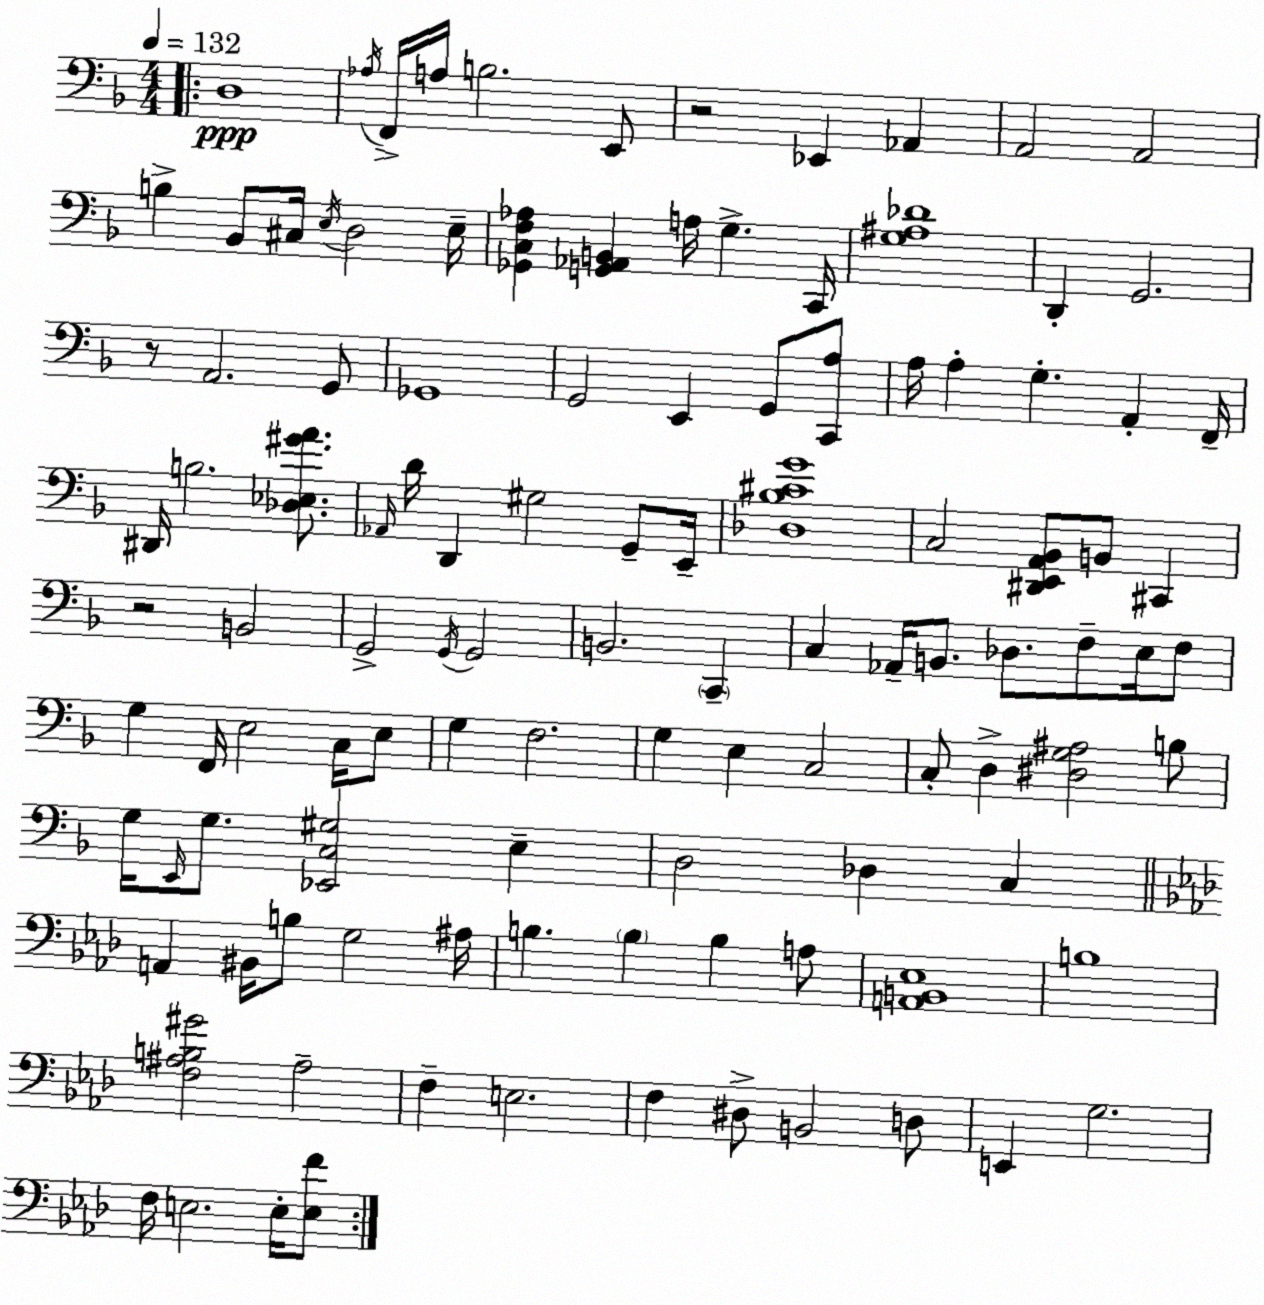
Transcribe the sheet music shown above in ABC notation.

X:1
T:
M:4/4
L:1/8
Q:1/4=132
K:Dm clef=bass
|: !ppp!D,8 | {/_A,/2} !accent!F,,/2 =A,/2 =B,6 E,, | z4 _E,,2 _A,,2 | A,,4 A,,4 |
!accent!=B,2 _B,, ^C,/2 {/E,/2} D,4 !tenuto!E,/2 | [_G,,C,F,_A,]2 [=G,,_A,,=B,,]2 =A,/2 !accent!=G,3 C,,/2 | [G,^A,_D]8 | .D,,2 G,,6 |
z A,,6 G,, | _G,,8 | G,,4 E,,2 G,, [C,,A,] | A,/2 .A,2 .G,3 .A,,2 !tenuto!F,,/2 |
^D,,/2 =B,6 [_D,_E,^GA]3/2 | {_A,,/2} D/2 D,,2 ^G,4 !tenuto!=G,, !tenuto!E,,/2 | [_D,B,^CG]8 | C,4 [^D,,E,,A,,B,,] =B,, ^C,,2 |
z4 =B,,4 | !accent!G,,4 {/G,,/2} G,,4 | =B,,6 !tenuto!C,,2 | C,2 !tenuto!_A,,/2 =B,,3/2 _D,3/2 !tenuto!F, E,/2 F, |
G,2 F,,/2 E,4 C,/2 E, | G,2 F,6 | G,2 E,2 C,4 | .C, !accent!D,2 [^D,G,^A,]4 =B, |
G,/2 {E,,/2} G,3/2 [_E,,C,^G,]4 !tenuto!=E,2 | D,4 _D,2 C,2 ||
K:Ab clef=bass
=A,,2 ^B,,/2 =B, G,4 ^A,/2 | =B,3 =B,2 =B,2 =A, | [=A,,=B,,E,]8 | =B,8 |
[F,^A,=B,^G]4 !tenuto!^A,4 | !tenuto!F,2 =E,6 | F,2 !accent!^D, =B,,4 =D, | =E,,2 G,6 |
F,/2 =E,6 .=E,/2 [=E,F] :|